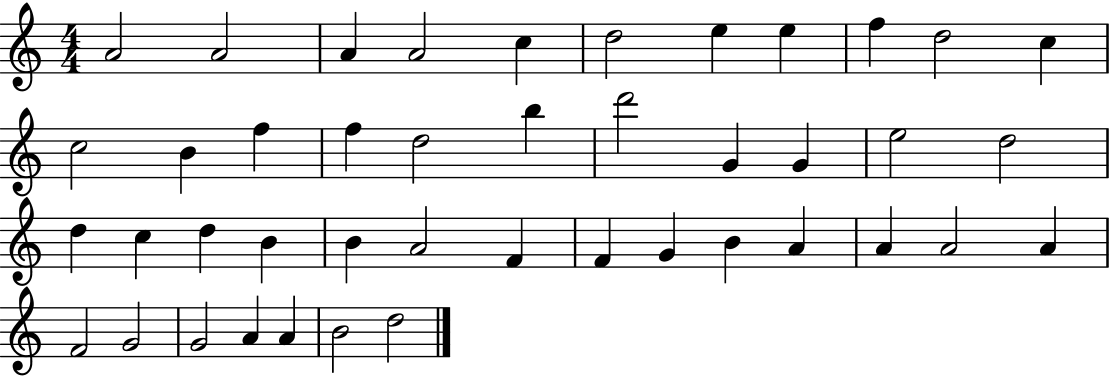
{
  \clef treble
  \numericTimeSignature
  \time 4/4
  \key c \major
  a'2 a'2 | a'4 a'2 c''4 | d''2 e''4 e''4 | f''4 d''2 c''4 | \break c''2 b'4 f''4 | f''4 d''2 b''4 | d'''2 g'4 g'4 | e''2 d''2 | \break d''4 c''4 d''4 b'4 | b'4 a'2 f'4 | f'4 g'4 b'4 a'4 | a'4 a'2 a'4 | \break f'2 g'2 | g'2 a'4 a'4 | b'2 d''2 | \bar "|."
}